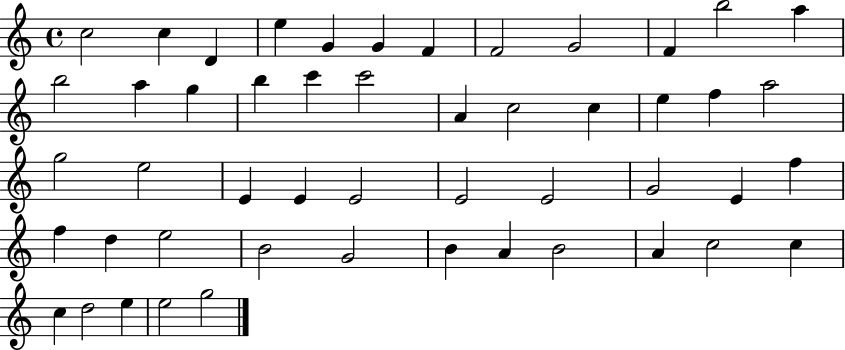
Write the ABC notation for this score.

X:1
T:
M:C
L:1/8
K:C
c4 c2 D2 | e2 G2 G2 F2 | F4 G4 | F2 b4 a2 |
b4 a2 g2 | b2 c'2 c'4 | A2 c4 c2 | e2 f2 a4 |
g4 e4 | E2 E2 E4 | E4 E4 | G4 E2 f2 |
f2 d2 e4 | B4 G4 | B2 A2 B4 | A2 c4 c2 |
c2 d4 e2 | e4 g4 |]